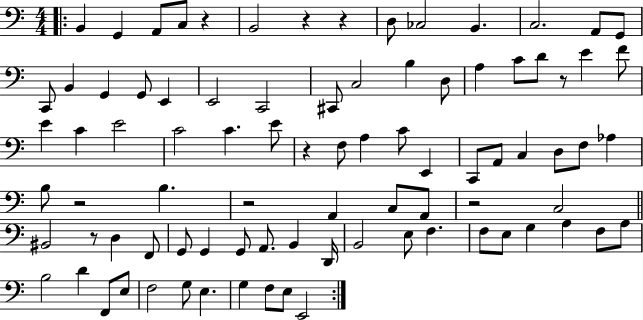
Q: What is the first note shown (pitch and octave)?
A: B2